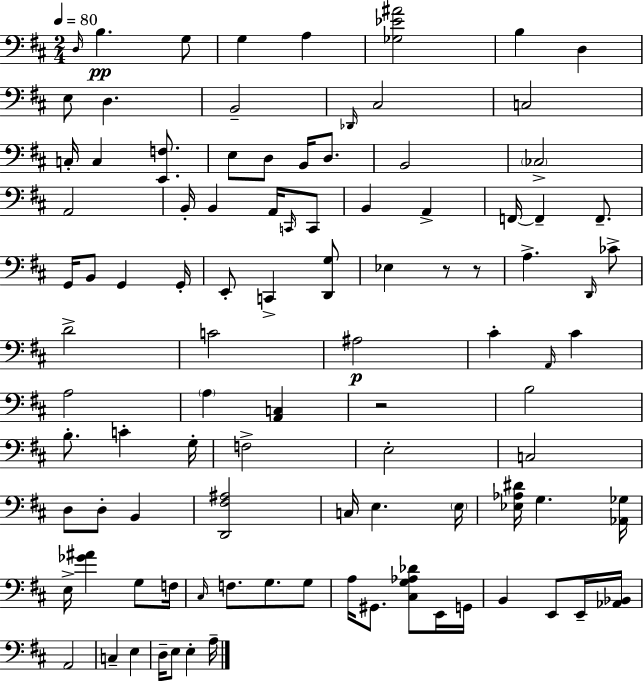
X:1
T:
M:2/4
L:1/8
Q:1/4=80
K:D clef=bass
{D,/2} !pp!B,3 G, | G,2 A,2 | [_G,_E^A]4 | B,2 D,2 |
E, D,3 | !tenuto!B,,4 | {_D,,/2} C,4 | =C,4 |
.=C,/2 =C,2 [E,,=F,]3/2 | E, D, B,,/2 D,3/2 | B,,4 | !accent!_C,4 |
A,,4 | .B,,/2 B,,2 A,,/2 {=C,,/2} =C,, | B,,2 !accent!A,,2 | =F,,/2- !tenuto!=F,,2 !tenuto!=F,,3/2 |
G,,/2 B,, G,,2 .G,,/2 | .E,, !accent!=C,,2 [D,,G,] | _E,2 z z | !accent!A,3 {D,,/2} !accent!_C |
!accent!D4 | =C4 | !p!^A,4 | .C2 {A,,/2} C2 |
A,4 | A,2 [A,,=C,]2 | z4 | B,4 |
.B,3/2 .=C2 .G,/2 | !accent!=F,4 | .E,4 | =C,4 |
D, .D, B,,2 | [D,,F,^A,]4 | =C,/2 E,3 E,/2 | [_E,_A,^D]/2 G,3 [_A,,_G,]/2 |
!accent!E,/2 [_G^A]2 =G, =F,/2 | {C,/2} =F,3/2 G,3/2 G, | A,/2 ^G,,3/2 [C,=G,_A,_D] E,,/2 =G,,/2 | B,,2 E,, !tenuto!E,,/2 [_A,,_B,,]/2 |
A,,4 | !tenuto!=C,2 E,2 | !tenuto!D,/2 E, .E,2 !tenuto!A,/2 |]